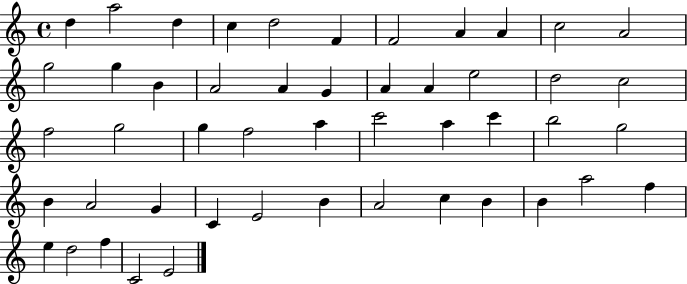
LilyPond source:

{
  \clef treble
  \time 4/4
  \defaultTimeSignature
  \key c \major
  d''4 a''2 d''4 | c''4 d''2 f'4 | f'2 a'4 a'4 | c''2 a'2 | \break g''2 g''4 b'4 | a'2 a'4 g'4 | a'4 a'4 e''2 | d''2 c''2 | \break f''2 g''2 | g''4 f''2 a''4 | c'''2 a''4 c'''4 | b''2 g''2 | \break b'4 a'2 g'4 | c'4 e'2 b'4 | a'2 c''4 b'4 | b'4 a''2 f''4 | \break e''4 d''2 f''4 | c'2 e'2 | \bar "|."
}